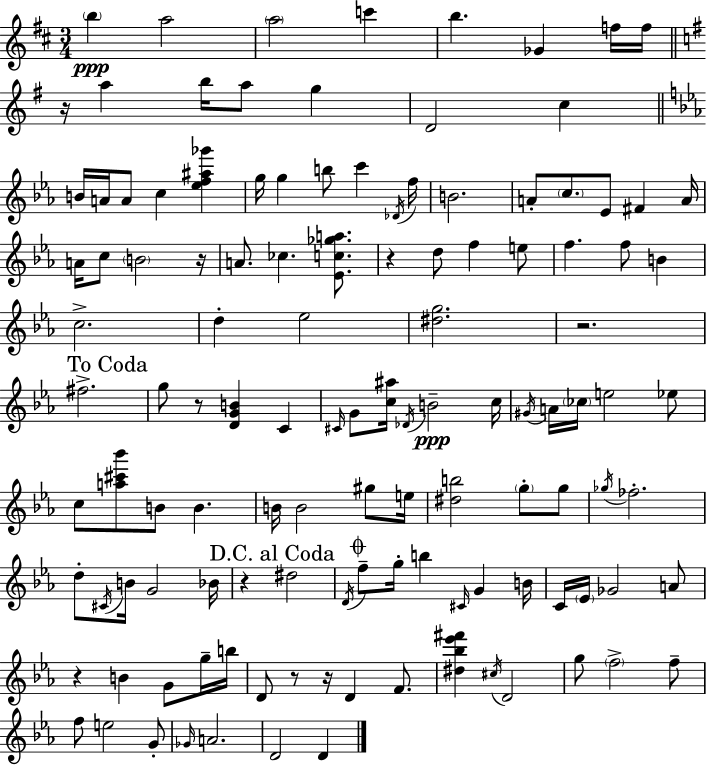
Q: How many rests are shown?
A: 9